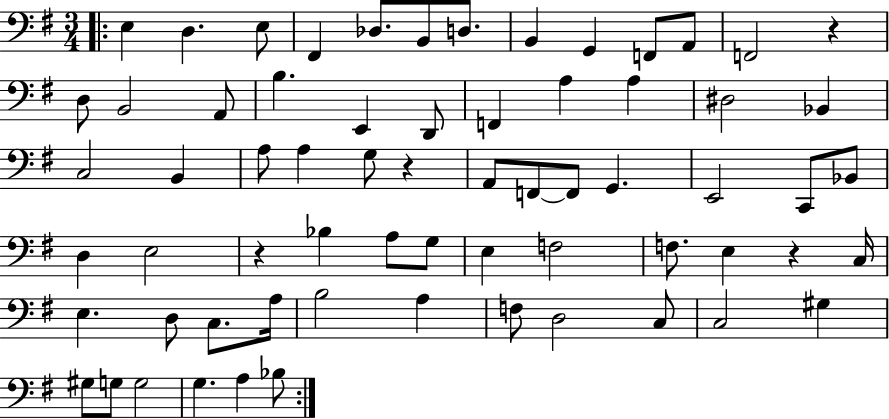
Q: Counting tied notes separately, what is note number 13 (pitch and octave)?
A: D3